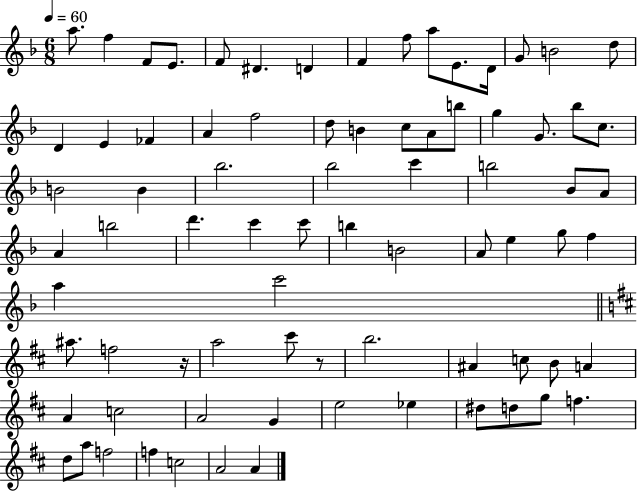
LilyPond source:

{
  \clef treble
  \numericTimeSignature
  \time 6/8
  \key f \major
  \tempo 4 = 60
  a''8. f''4 f'8 e'8. | f'8 dis'4. d'4 | f'4 f''8 a''8 e'8. d'16 | g'8 b'2 d''8 | \break d'4 e'4 fes'4 | a'4 f''2 | d''8 b'4 c''8 a'8 b''8 | g''4 g'8. bes''8 c''8. | \break b'2 b'4 | bes''2. | bes''2 c'''4 | b''2 bes'8 a'8 | \break a'4 b''2 | d'''4. c'''4 c'''8 | b''4 b'2 | a'8 e''4 g''8 f''4 | \break a''4 c'''2 | \bar "||" \break \key d \major ais''8. f''2 r16 | a''2 cis'''8 r8 | b''2. | ais'4 c''8 b'8 a'4 | \break a'4 c''2 | a'2 g'4 | e''2 ees''4 | dis''8 d''8 g''8 f''4. | \break d''8 a''8 f''2 | f''4 c''2 | a'2 a'4 | \bar "|."
}